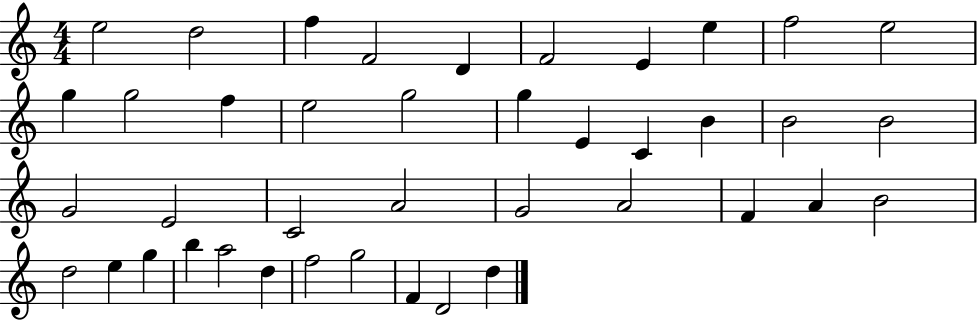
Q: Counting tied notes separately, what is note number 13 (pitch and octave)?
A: F5